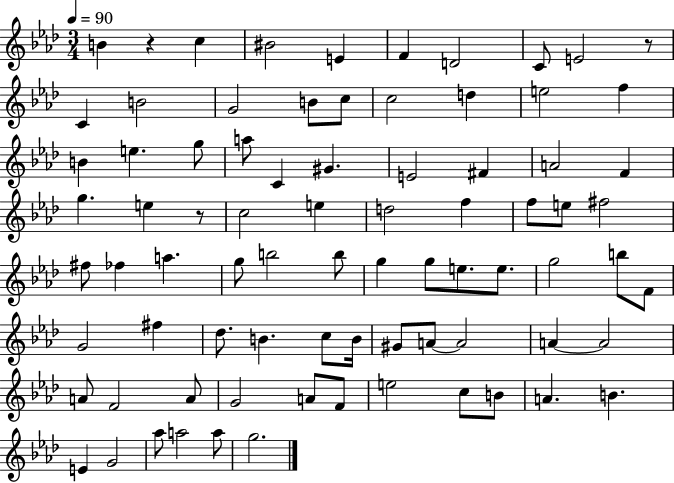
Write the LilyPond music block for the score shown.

{
  \clef treble
  \numericTimeSignature
  \time 3/4
  \key aes \major
  \tempo 4 = 90
  b'4 r4 c''4 | bis'2 e'4 | f'4 d'2 | c'8 e'2 r8 | \break c'4 b'2 | g'2 b'8 c''8 | c''2 d''4 | e''2 f''4 | \break b'4 e''4. g''8 | a''8 c'4 gis'4. | e'2 fis'4 | a'2 f'4 | \break g''4. e''4 r8 | c''2 e''4 | d''2 f''4 | f''8 e''8 fis''2 | \break fis''8 fes''4 a''4. | g''8 b''2 b''8 | g''4 g''8 e''8. e''8. | g''2 b''8 f'8 | \break g'2 fis''4 | des''8. b'4. c''8 b'16 | gis'8 a'8~ a'2 | a'4~ a'2 | \break a'8 f'2 a'8 | g'2 a'8 f'8 | e''2 c''8 b'8 | a'4. b'4. | \break e'4 g'2 | aes''8 a''2 a''8 | g''2. | \bar "|."
}